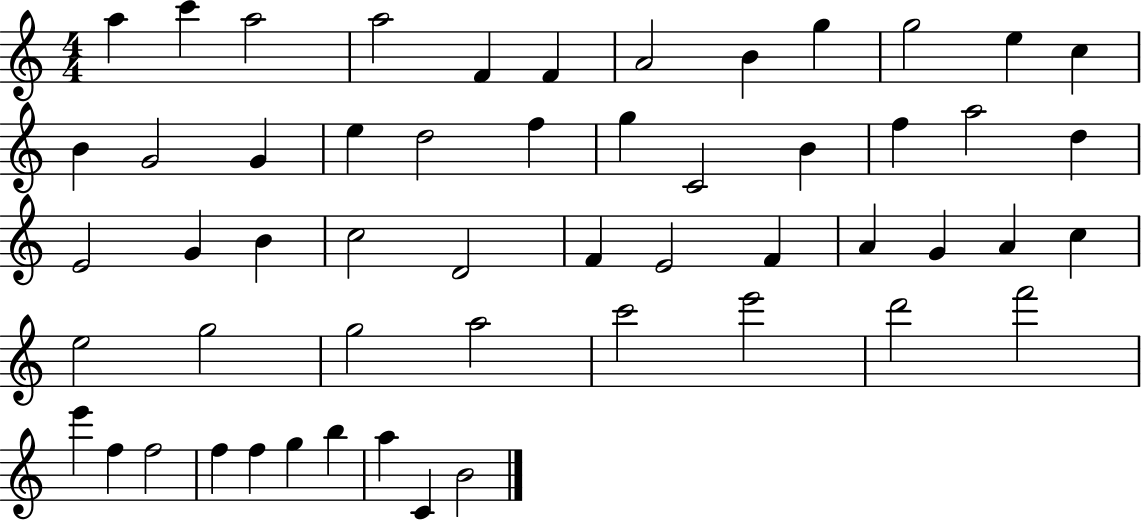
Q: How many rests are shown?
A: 0